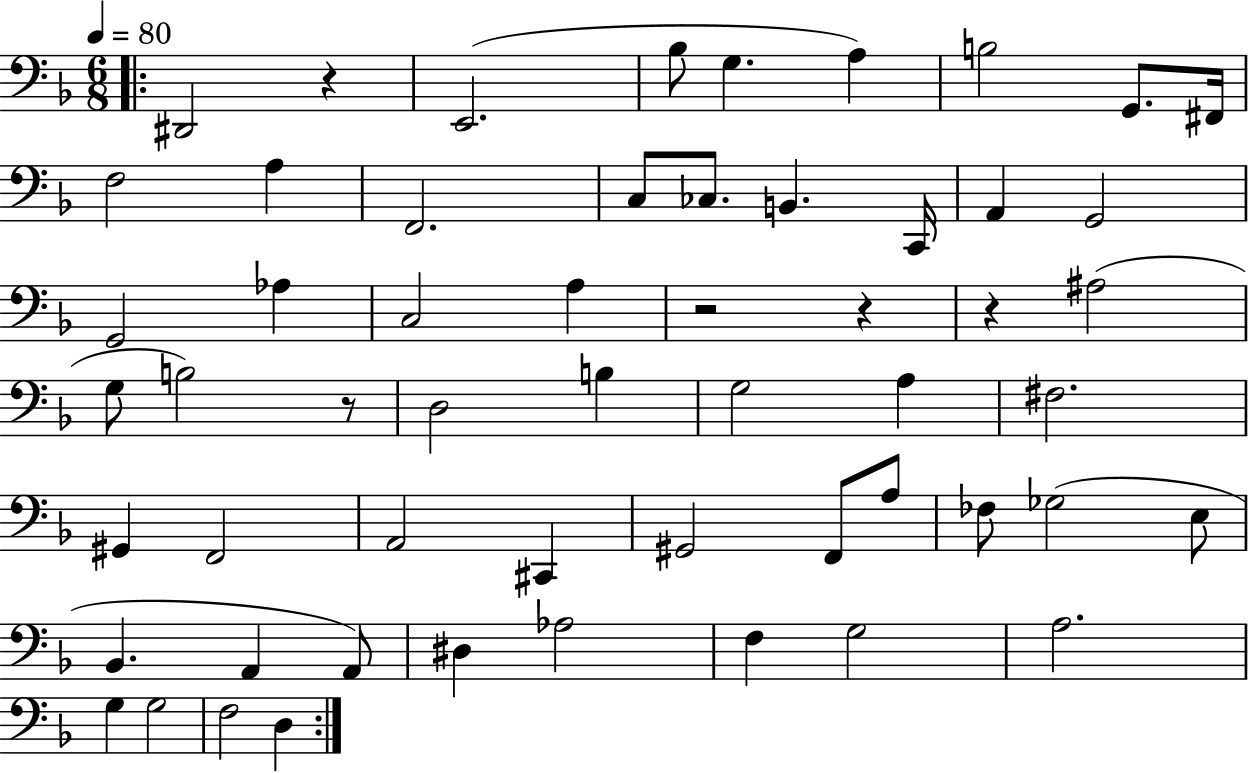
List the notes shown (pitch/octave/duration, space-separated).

D#2/h R/q E2/h. Bb3/e G3/q. A3/q B3/h G2/e. F#2/s F3/h A3/q F2/h. C3/e Cb3/e. B2/q. C2/s A2/q G2/h G2/h Ab3/q C3/h A3/q R/h R/q R/q A#3/h G3/e B3/h R/e D3/h B3/q G3/h A3/q F#3/h. G#2/q F2/h A2/h C#2/q G#2/h F2/e A3/e Fb3/e Gb3/h E3/e Bb2/q. A2/q A2/e D#3/q Ab3/h F3/q G3/h A3/h. G3/q G3/h F3/h D3/q